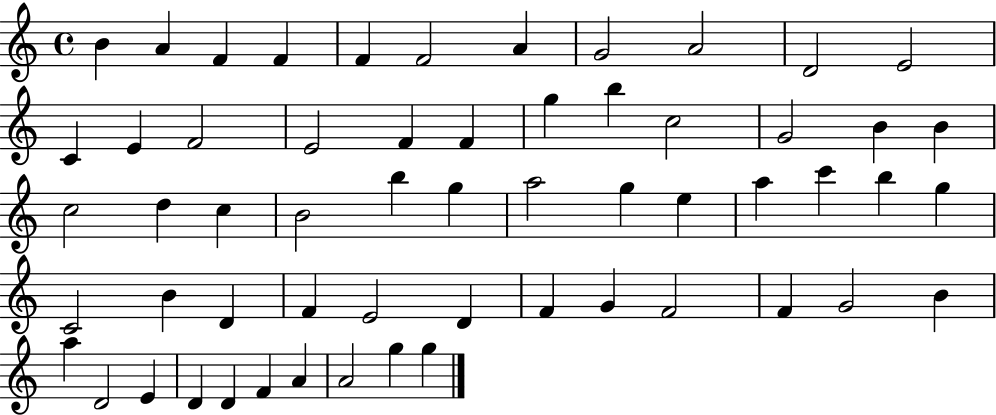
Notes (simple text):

B4/q A4/q F4/q F4/q F4/q F4/h A4/q G4/h A4/h D4/h E4/h C4/q E4/q F4/h E4/h F4/q F4/q G5/q B5/q C5/h G4/h B4/q B4/q C5/h D5/q C5/q B4/h B5/q G5/q A5/h G5/q E5/q A5/q C6/q B5/q G5/q C4/h B4/q D4/q F4/q E4/h D4/q F4/q G4/q F4/h F4/q G4/h B4/q A5/q D4/h E4/q D4/q D4/q F4/q A4/q A4/h G5/q G5/q